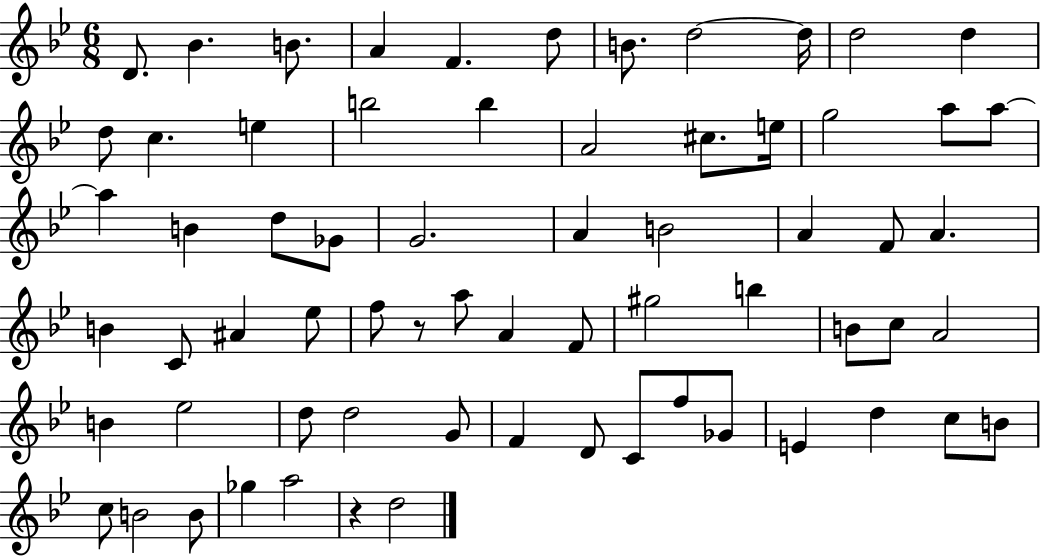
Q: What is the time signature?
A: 6/8